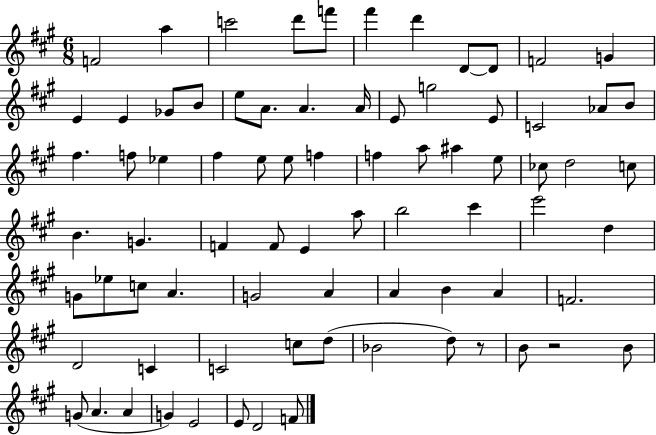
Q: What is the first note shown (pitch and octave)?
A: F4